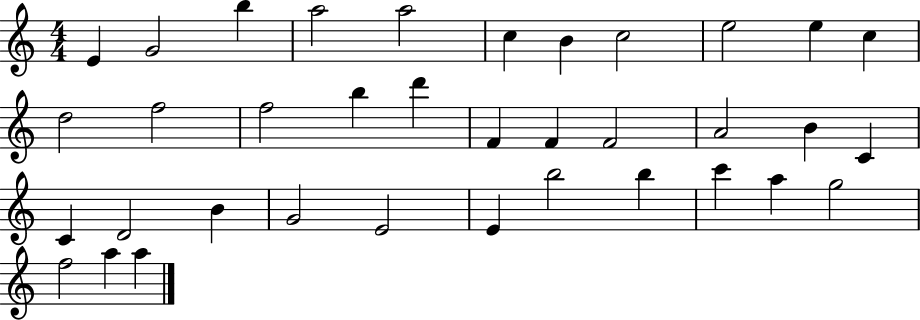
E4/q G4/h B5/q A5/h A5/h C5/q B4/q C5/h E5/h E5/q C5/q D5/h F5/h F5/h B5/q D6/q F4/q F4/q F4/h A4/h B4/q C4/q C4/q D4/h B4/q G4/h E4/h E4/q B5/h B5/q C6/q A5/q G5/h F5/h A5/q A5/q